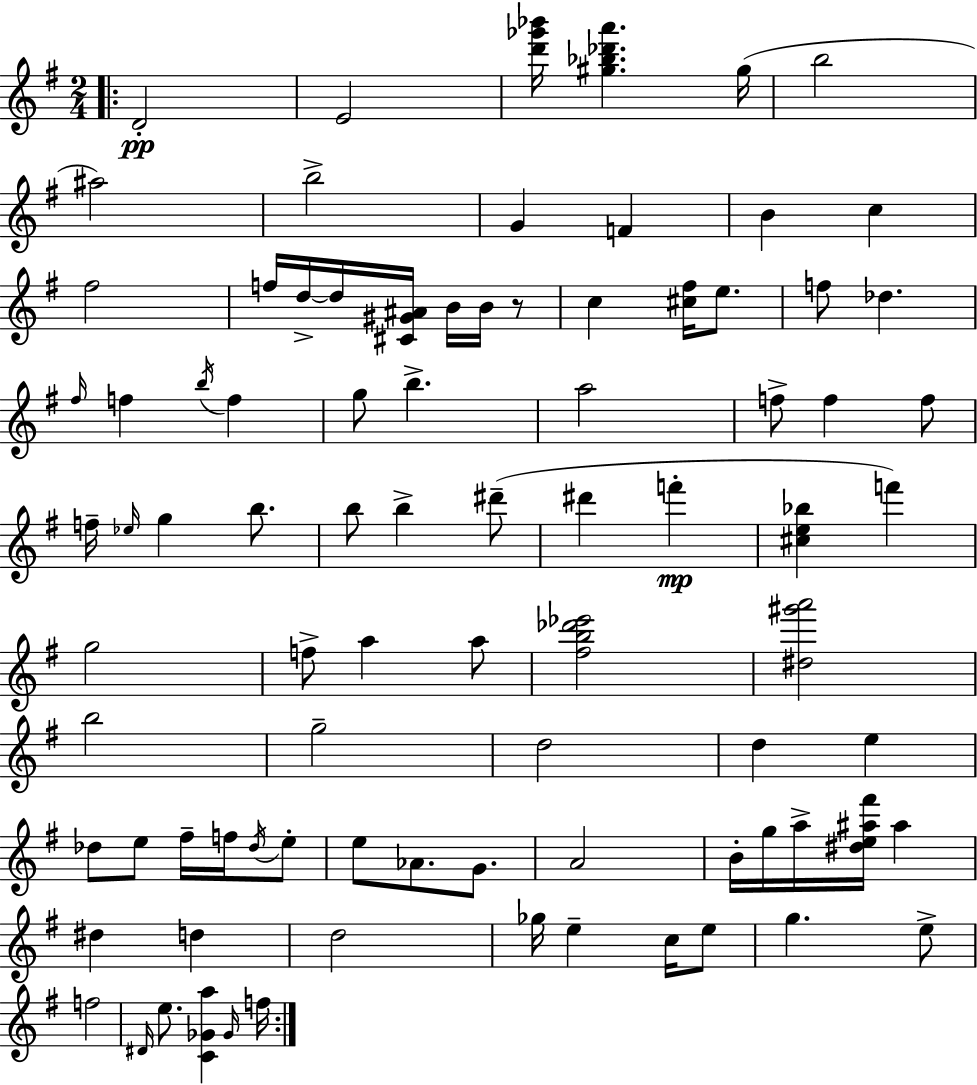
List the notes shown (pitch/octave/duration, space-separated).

D4/h E4/h [D6,Gb6,Bb6]/s [G#5,Bb5,Db6,A6]/q. G#5/s B5/h A#5/h B5/h G4/q F4/q B4/q C5/q F#5/h F5/s D5/s D5/s [C#4,G#4,A#4]/s B4/s B4/s R/e C5/q [C#5,F#5]/s E5/e. F5/e Db5/q. {F#5/s} F5/q {B5/s} F5/q G5/e B5/q. A5/h F5/e F5/q F5/e F5/s {Eb5/s} G5/q B5/e. B5/e B5/q D#6/e D#6/q F6/q [C#5,E5,Bb5]/q F6/q G5/h F5/e A5/q A5/e [F#5,B5,Db6,Eb6]/h [D#5,G#6,A6]/h B5/h G5/h D5/h D5/q E5/q Db5/e E5/e F#5/s F5/s {Db5/s} E5/e E5/e Ab4/e. G4/e. A4/h B4/s G5/s A5/s [D#5,E5,A#5,F#6]/s A#5/q D#5/q D5/q D5/h Gb5/s E5/q C5/s E5/e G5/q. E5/e F5/h {D#4/s} E5/e. [C4,Gb4,A5]/q {Gb4/s} F5/s